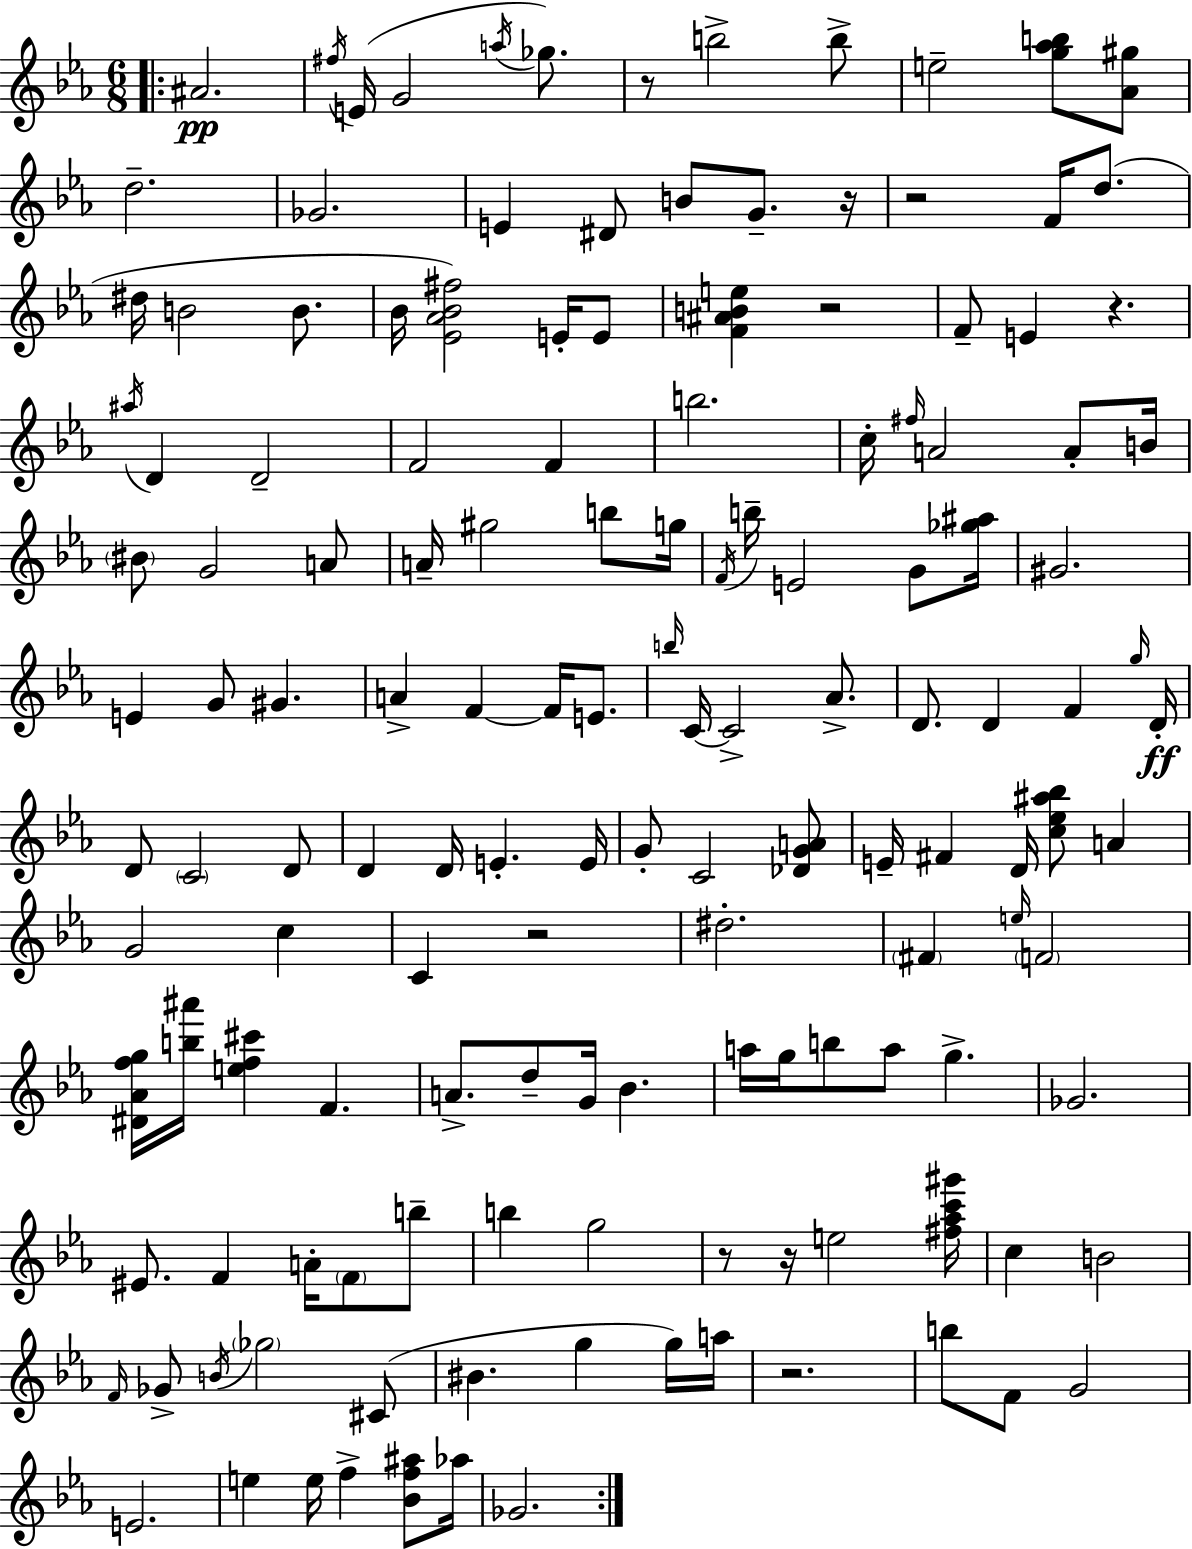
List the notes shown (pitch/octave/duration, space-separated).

A#4/h. {F#5/s} E4/s G4/h {A5/s} Gb5/e. R/e B5/h B5/e E5/h [G5,Ab5,B5]/e [Ab4,G#5]/e D5/h. Gb4/h. E4/q D#4/e B4/e G4/e. R/s R/h F4/s D5/e. D#5/s B4/h B4/e. Bb4/s [Eb4,Ab4,Bb4,F#5]/h E4/s E4/e [F4,A#4,B4,E5]/q R/h F4/e E4/q R/q. {A#5/s} D4/q D4/h F4/h F4/q B5/h. C5/s {F#5/s} A4/h A4/e B4/s B#4/e G4/h A4/e A4/s G#5/h B5/e G5/s {F4/s} B5/s E4/h G4/e [Gb5,A#5]/s G#4/h. E4/q G4/e G#4/q. A4/q F4/q F4/s E4/e. {B5/s} C4/s C4/h Ab4/e. D4/e. D4/q F4/q {G5/s} D4/s D4/e C4/h D4/e D4/q D4/s E4/q. E4/s G4/e C4/h [Db4,G4,A4]/e E4/s F#4/q D4/s [C5,Eb5,A#5,Bb5]/e A4/q G4/h C5/q C4/q R/h D#5/h. F#4/q {E5/s} F4/h [D#4,Ab4,F5,G5]/s [B5,A#6]/s [E5,F5,C#6]/q F4/q. A4/e. D5/e G4/s Bb4/q. A5/s G5/s B5/e A5/e G5/q. Gb4/h. E#4/e. F4/q A4/s F4/e B5/e B5/q G5/h R/e R/s E5/h [F#5,Ab5,C6,G#6]/s C5/q B4/h {F4/s} Gb4/e {B4/s} Gb5/h C#4/e B#4/q. G5/q G5/s A5/s R/h. B5/e F4/e G4/h E4/h. E5/q E5/s F5/q [Bb4,F5,A#5]/e Ab5/s Gb4/h.